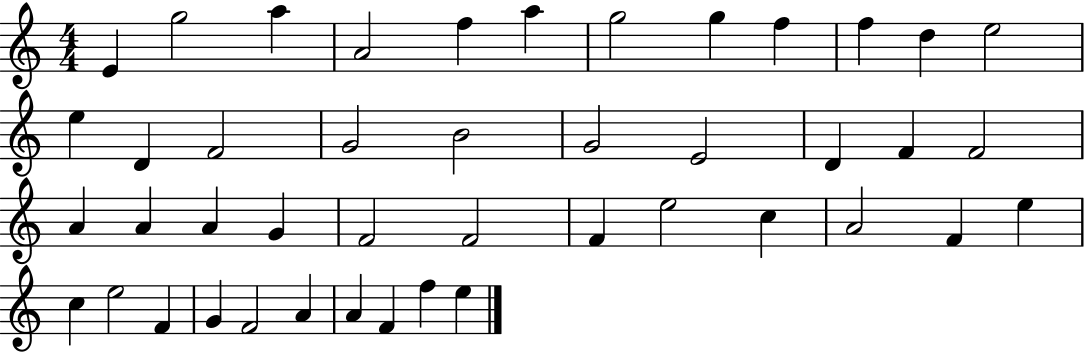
{
  \clef treble
  \numericTimeSignature
  \time 4/4
  \key c \major
  e'4 g''2 a''4 | a'2 f''4 a''4 | g''2 g''4 f''4 | f''4 d''4 e''2 | \break e''4 d'4 f'2 | g'2 b'2 | g'2 e'2 | d'4 f'4 f'2 | \break a'4 a'4 a'4 g'4 | f'2 f'2 | f'4 e''2 c''4 | a'2 f'4 e''4 | \break c''4 e''2 f'4 | g'4 f'2 a'4 | a'4 f'4 f''4 e''4 | \bar "|."
}